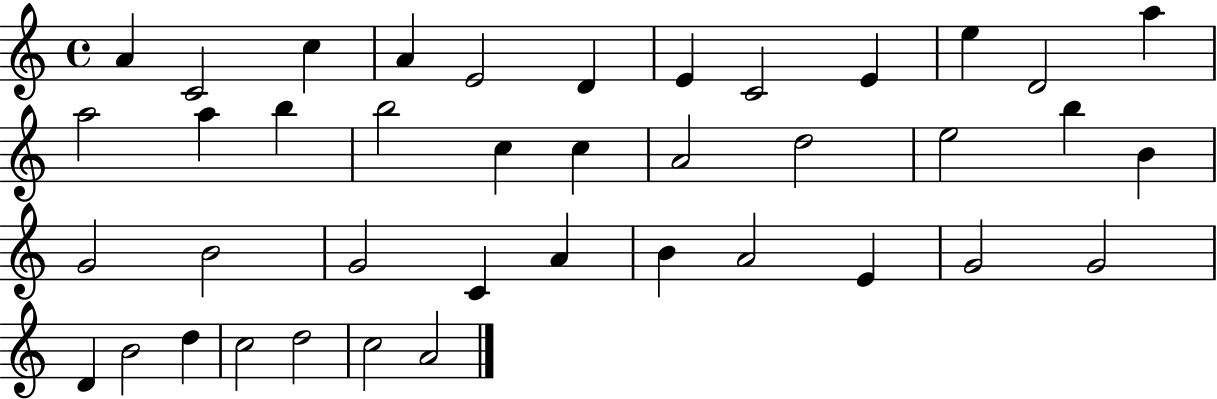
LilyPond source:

{
  \clef treble
  \time 4/4
  \defaultTimeSignature
  \key c \major
  a'4 c'2 c''4 | a'4 e'2 d'4 | e'4 c'2 e'4 | e''4 d'2 a''4 | \break a''2 a''4 b''4 | b''2 c''4 c''4 | a'2 d''2 | e''2 b''4 b'4 | \break g'2 b'2 | g'2 c'4 a'4 | b'4 a'2 e'4 | g'2 g'2 | \break d'4 b'2 d''4 | c''2 d''2 | c''2 a'2 | \bar "|."
}